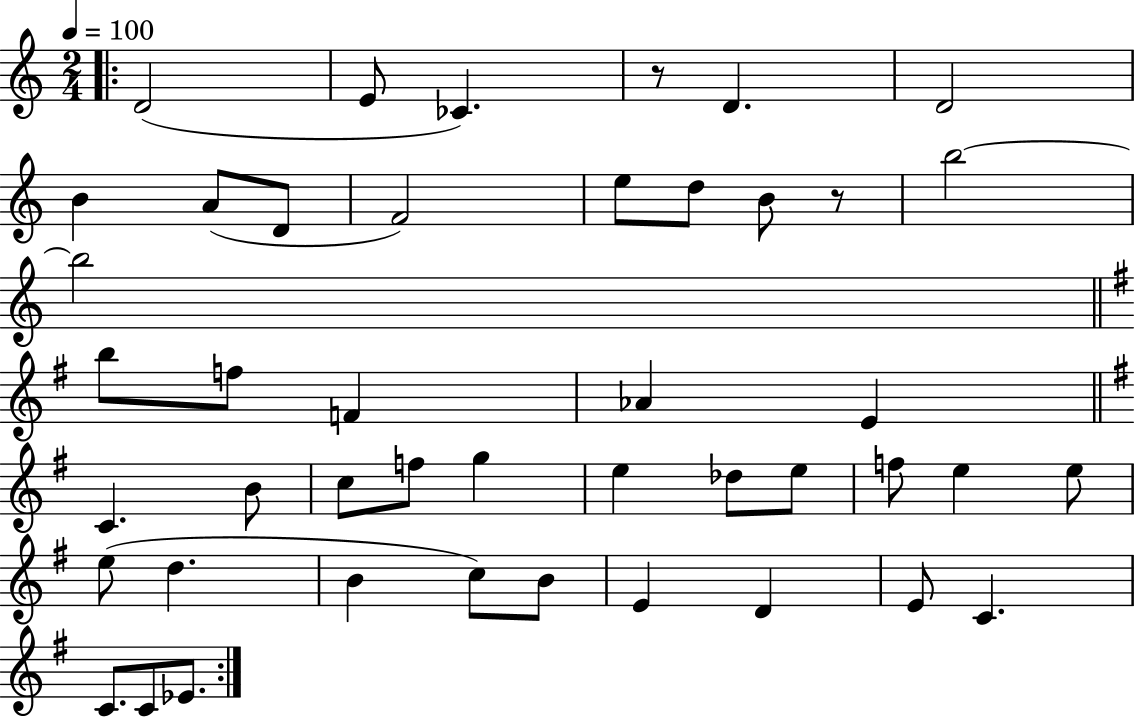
D4/h E4/e Cb4/q. R/e D4/q. D4/h B4/q A4/e D4/e F4/h E5/e D5/e B4/e R/e B5/h B5/h B5/e F5/e F4/q Ab4/q E4/q C4/q. B4/e C5/e F5/e G5/q E5/q Db5/e E5/e F5/e E5/q E5/e E5/e D5/q. B4/q C5/e B4/e E4/q D4/q E4/e C4/q. C4/e. C4/e Eb4/e.